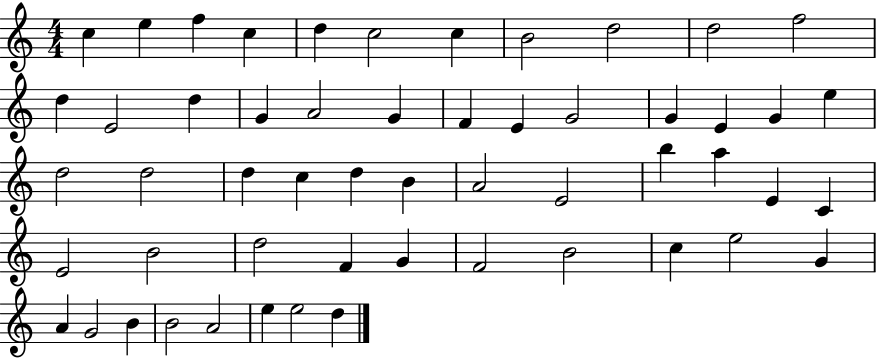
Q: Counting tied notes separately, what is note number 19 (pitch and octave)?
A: E4